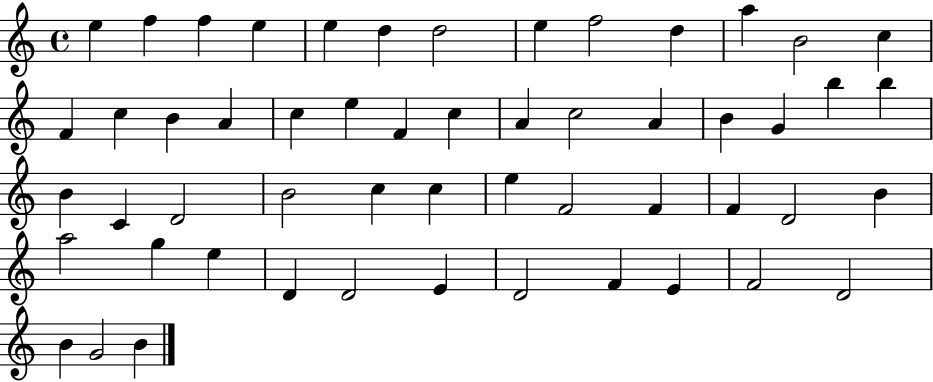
E5/q F5/q F5/q E5/q E5/q D5/q D5/h E5/q F5/h D5/q A5/q B4/h C5/q F4/q C5/q B4/q A4/q C5/q E5/q F4/q C5/q A4/q C5/h A4/q B4/q G4/q B5/q B5/q B4/q C4/q D4/h B4/h C5/q C5/q E5/q F4/h F4/q F4/q D4/h B4/q A5/h G5/q E5/q D4/q D4/h E4/q D4/h F4/q E4/q F4/h D4/h B4/q G4/h B4/q